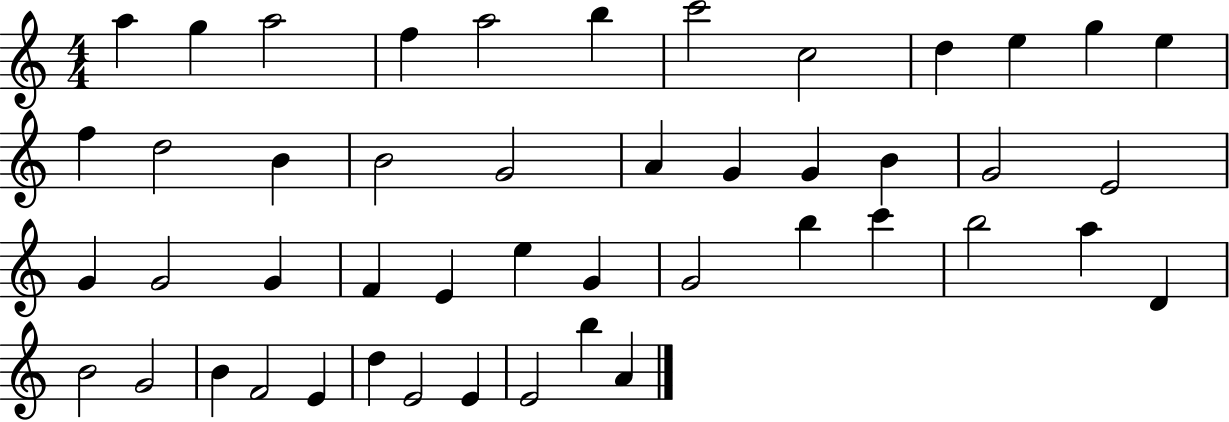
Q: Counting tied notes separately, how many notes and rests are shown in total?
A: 47